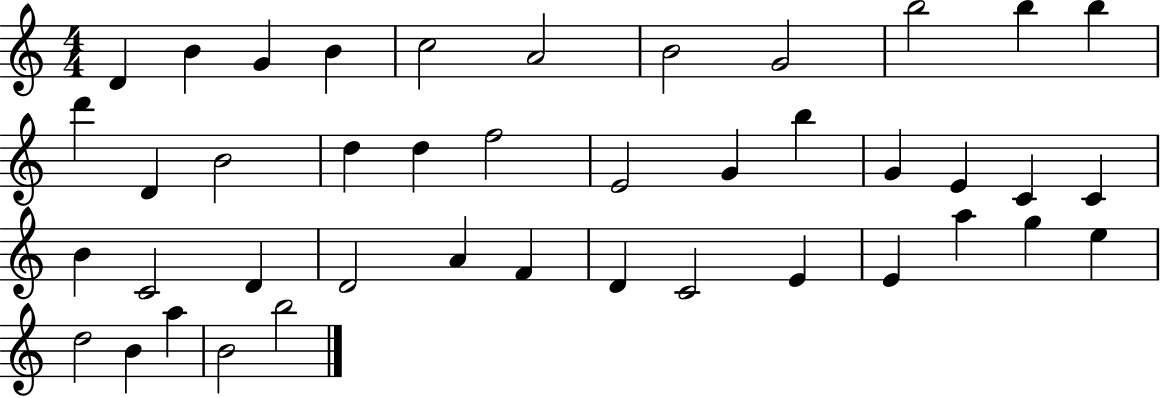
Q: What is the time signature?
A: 4/4